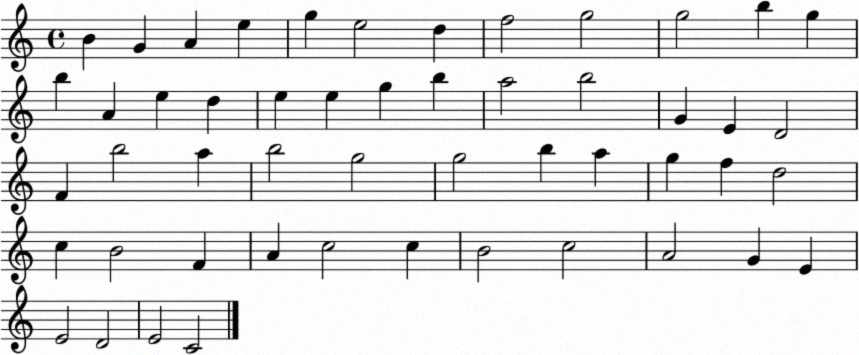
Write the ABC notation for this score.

X:1
T:
M:C
L:1/8
K:C
B2 G2 A2 e2 | g2 e4 d2 | f4 g4 | g4 b2 g2 |
b2 A2 e2 d2 | e2 e2 g2 b2 | a4 b4 | G2 E2 D4 |
F2 b4 a2 | b4 g4 | g4 b2 a2 | g2 f2 d4 |
c2 B4 F2 | A2 c4 c2 | B4 c4 | A4 G2 E2 |
E4 D4 | E4 C4 |]